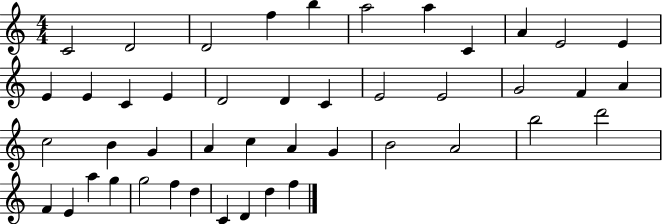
C4/h D4/h D4/h F5/q B5/q A5/h A5/q C4/q A4/q E4/h E4/q E4/q E4/q C4/q E4/q D4/h D4/q C4/q E4/h E4/h G4/h F4/q A4/q C5/h B4/q G4/q A4/q C5/q A4/q G4/q B4/h A4/h B5/h D6/h F4/q E4/q A5/q G5/q G5/h F5/q D5/q C4/q D4/q D5/q F5/q